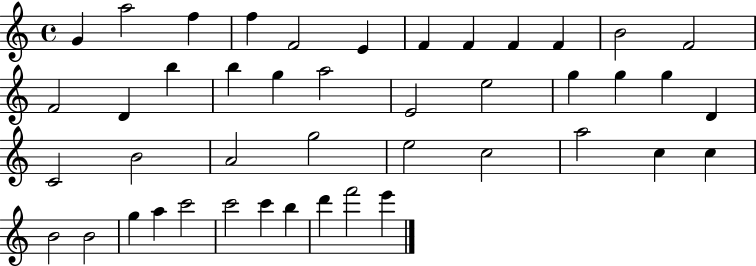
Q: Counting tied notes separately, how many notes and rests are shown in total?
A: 44